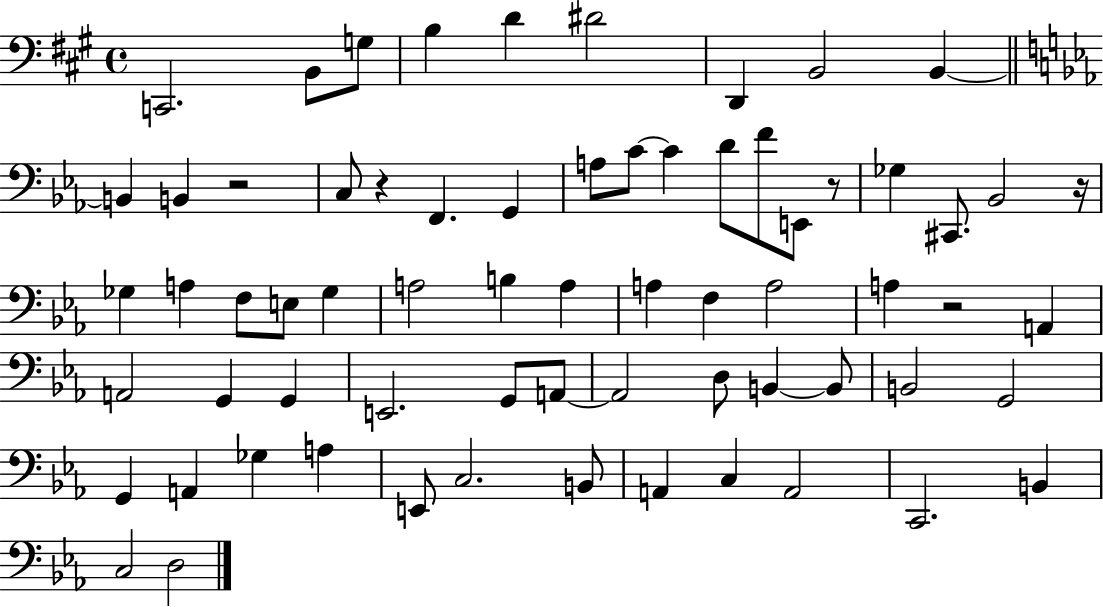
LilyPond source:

{
  \clef bass
  \time 4/4
  \defaultTimeSignature
  \key a \major
  c,2. b,8 g8 | b4 d'4 dis'2 | d,4 b,2 b,4~ | \bar "||" \break \key ees \major b,4 b,4 r2 | c8 r4 f,4. g,4 | a8 c'8~ c'4 d'8 f'8 e,8 r8 | ges4 cis,8. bes,2 r16 | \break ges4 a4 f8 e8 ges4 | a2 b4 a4 | a4 f4 a2 | a4 r2 a,4 | \break a,2 g,4 g,4 | e,2. g,8 a,8~ | a,2 d8 b,4~ b,8 | b,2 g,2 | \break g,4 a,4 ges4 a4 | e,8 c2. b,8 | a,4 c4 a,2 | c,2. b,4 | \break c2 d2 | \bar "|."
}